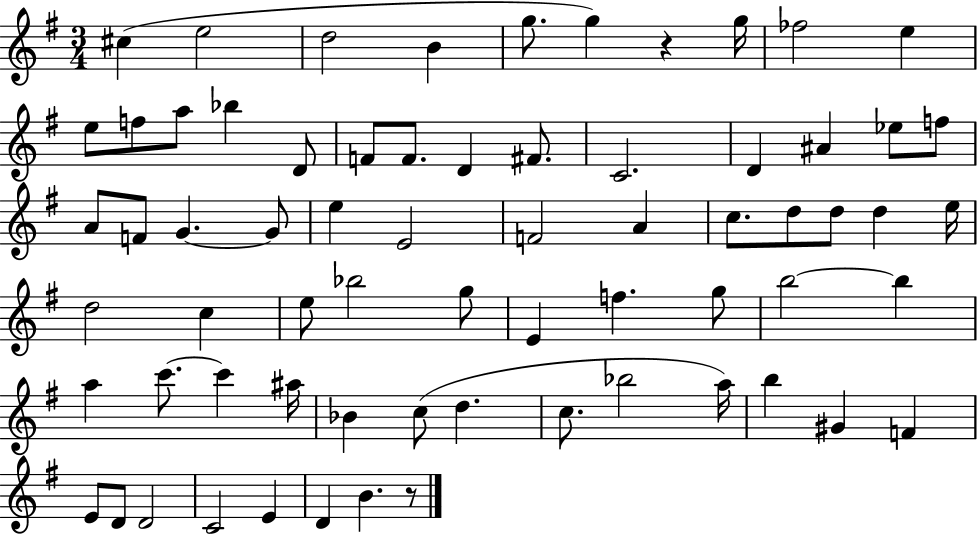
C#5/q E5/h D5/h B4/q G5/e. G5/q R/q G5/s Fb5/h E5/q E5/e F5/e A5/e Bb5/q D4/e F4/e F4/e. D4/q F#4/e. C4/h. D4/q A#4/q Eb5/e F5/e A4/e F4/e G4/q. G4/e E5/q E4/h F4/h A4/q C5/e. D5/e D5/e D5/q E5/s D5/h C5/q E5/e Bb5/h G5/e E4/q F5/q. G5/e B5/h B5/q A5/q C6/e. C6/q A#5/s Bb4/q C5/e D5/q. C5/e. Bb5/h A5/s B5/q G#4/q F4/q E4/e D4/e D4/h C4/h E4/q D4/q B4/q. R/e